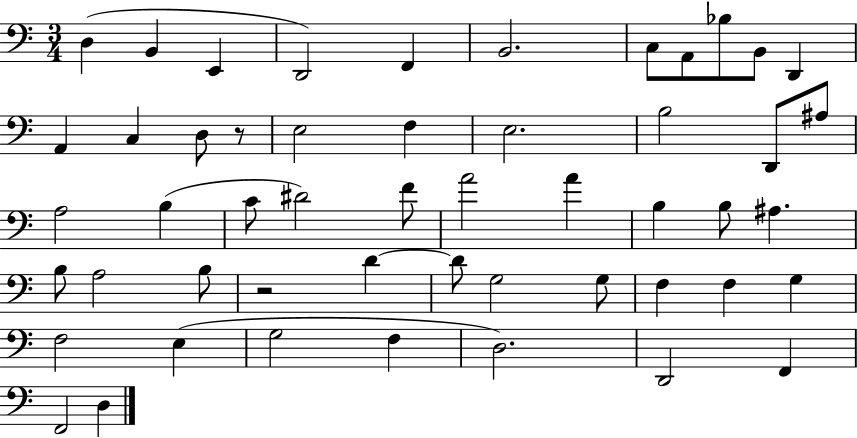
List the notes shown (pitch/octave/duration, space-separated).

D3/q B2/q E2/q D2/h F2/q B2/h. C3/e A2/e Bb3/e B2/e D2/q A2/q C3/q D3/e R/e E3/h F3/q E3/h. B3/h D2/e A#3/e A3/h B3/q C4/e D#4/h F4/e A4/h A4/q B3/q B3/e A#3/q. B3/e A3/h B3/e R/h D4/q D4/e G3/h G3/e F3/q F3/q G3/q F3/h E3/q G3/h F3/q D3/h. D2/h F2/q F2/h D3/q